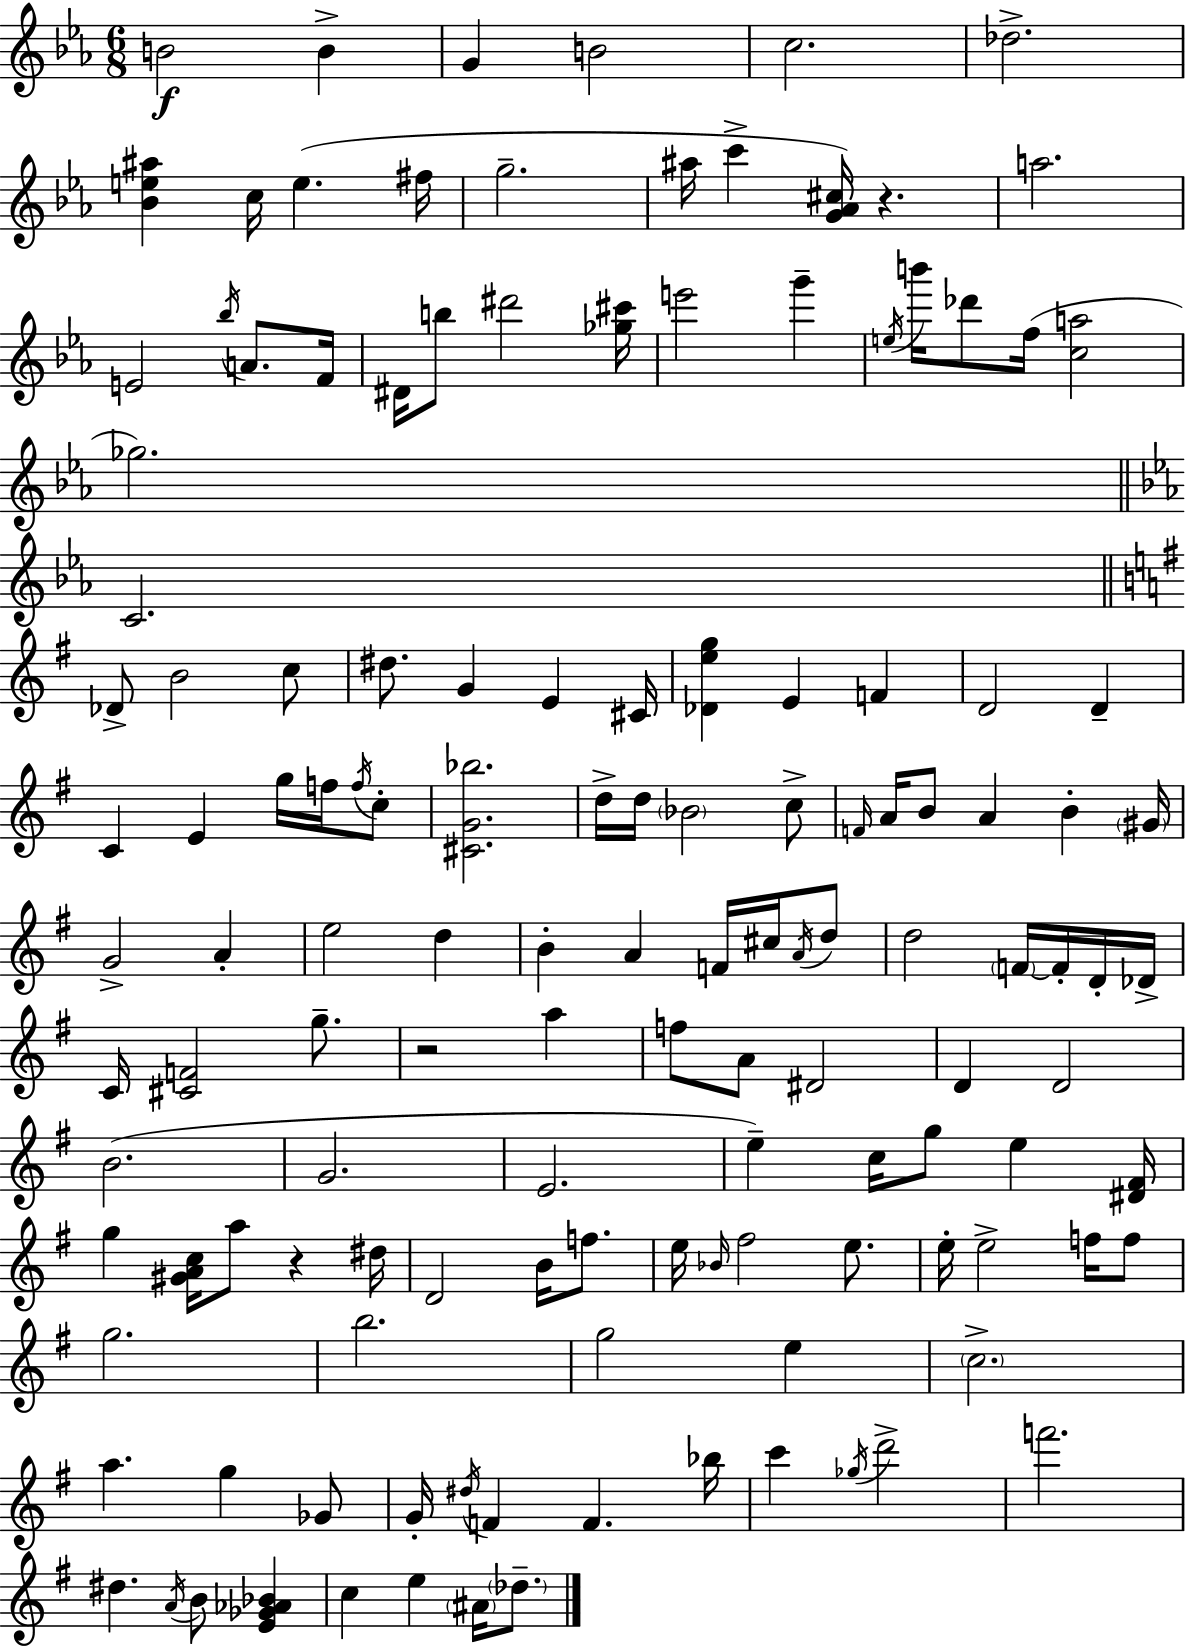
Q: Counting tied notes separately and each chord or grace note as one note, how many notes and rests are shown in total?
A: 136